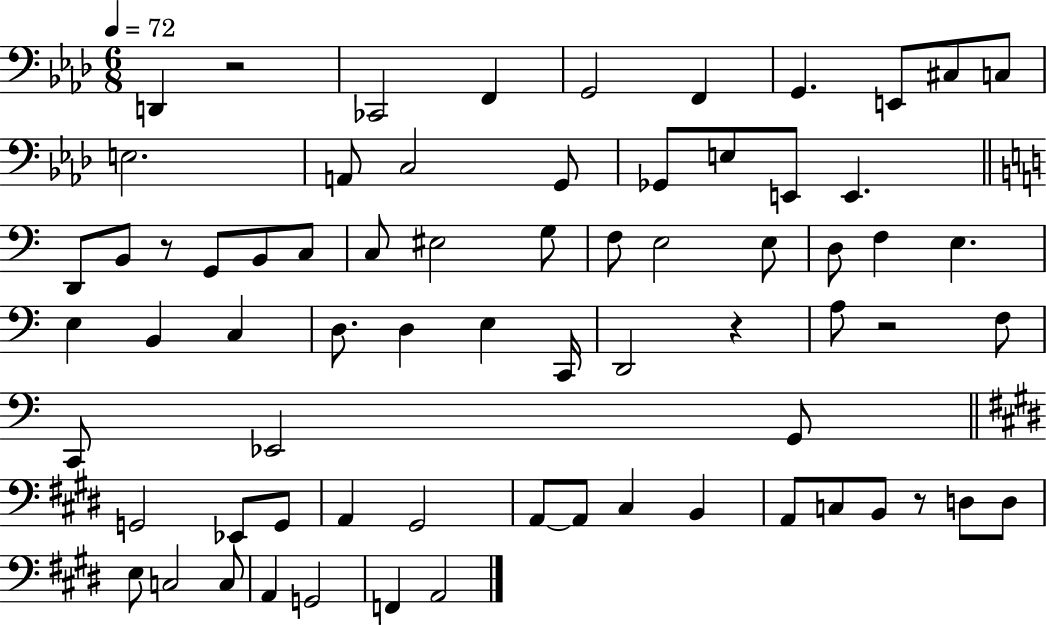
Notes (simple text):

D2/q R/h Cb2/h F2/q G2/h F2/q G2/q. E2/e C#3/e C3/e E3/h. A2/e C3/h G2/e Gb2/e E3/e E2/e E2/q. D2/e B2/e R/e G2/e B2/e C3/e C3/e E#3/h G3/e F3/e E3/h E3/e D3/e F3/q E3/q. E3/q B2/q C3/q D3/e. D3/q E3/q C2/s D2/h R/q A3/e R/h F3/e C2/e Eb2/h G2/e G2/h Eb2/e G2/e A2/q G#2/h A2/e A2/e C#3/q B2/q A2/e C3/e B2/e R/e D3/e D3/e E3/e C3/h C3/e A2/q G2/h F2/q A2/h